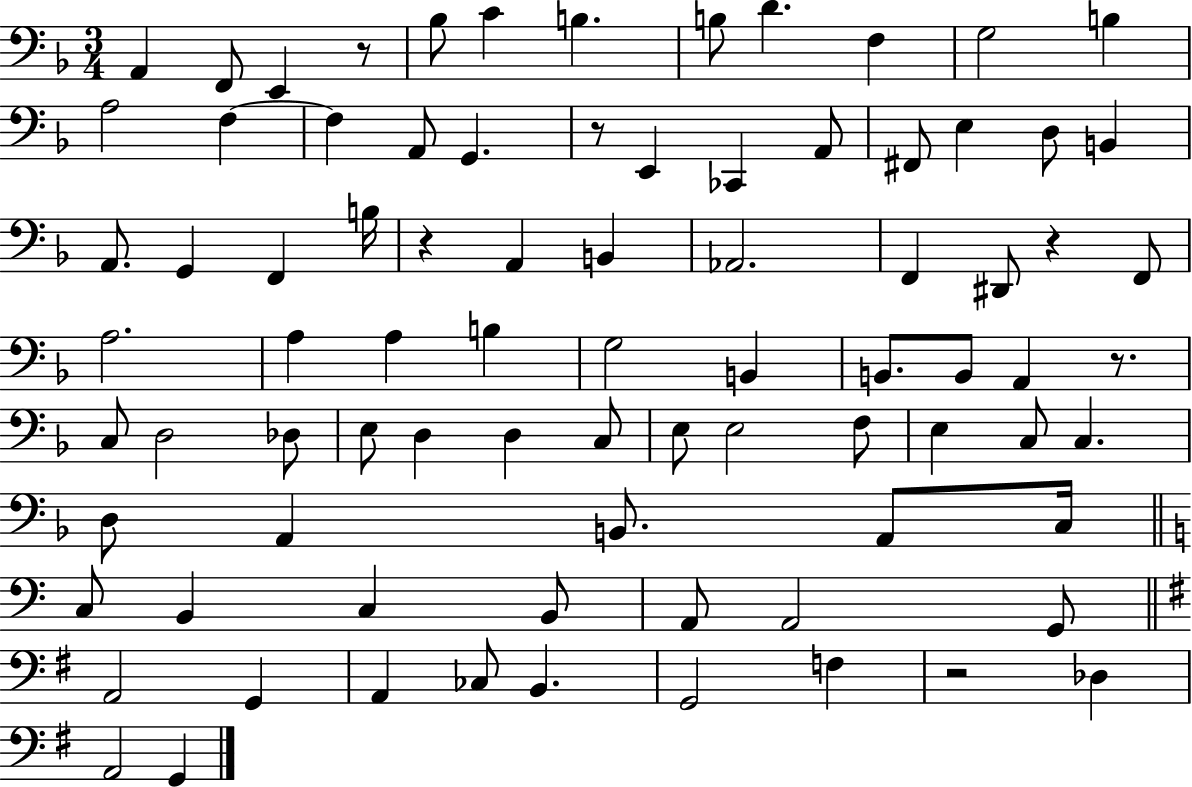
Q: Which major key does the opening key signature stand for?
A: F major